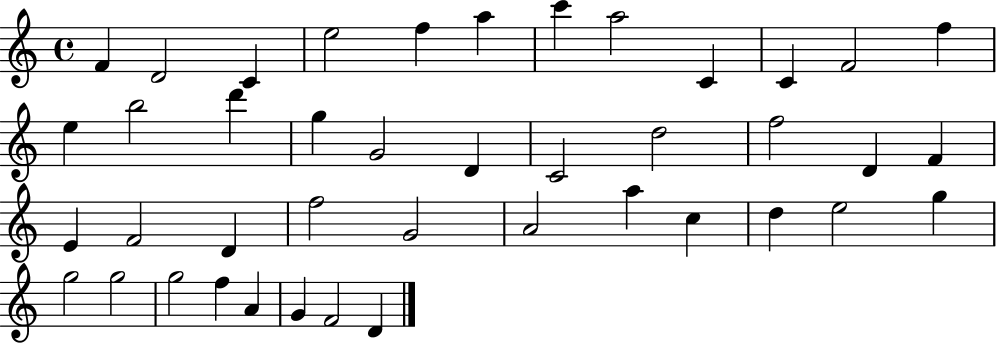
F4/q D4/h C4/q E5/h F5/q A5/q C6/q A5/h C4/q C4/q F4/h F5/q E5/q B5/h D6/q G5/q G4/h D4/q C4/h D5/h F5/h D4/q F4/q E4/q F4/h D4/q F5/h G4/h A4/h A5/q C5/q D5/q E5/h G5/q G5/h G5/h G5/h F5/q A4/q G4/q F4/h D4/q